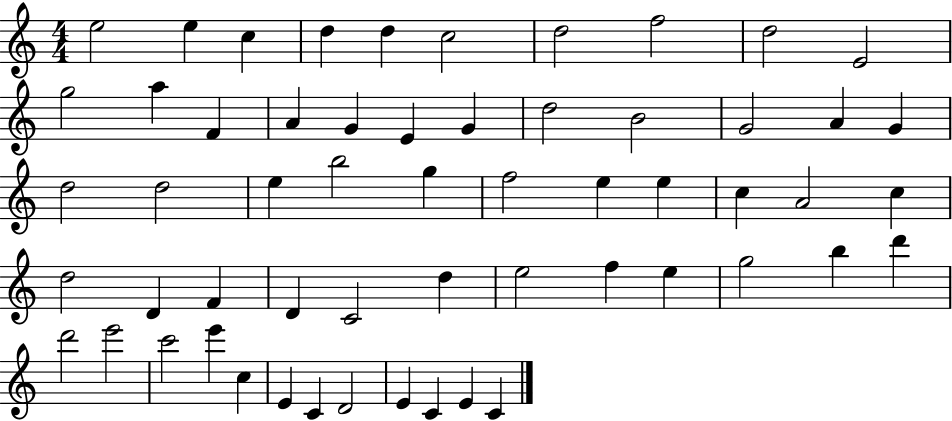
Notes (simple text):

E5/h E5/q C5/q D5/q D5/q C5/h D5/h F5/h D5/h E4/h G5/h A5/q F4/q A4/q G4/q E4/q G4/q D5/h B4/h G4/h A4/q G4/q D5/h D5/h E5/q B5/h G5/q F5/h E5/q E5/q C5/q A4/h C5/q D5/h D4/q F4/q D4/q C4/h D5/q E5/h F5/q E5/q G5/h B5/q D6/q D6/h E6/h C6/h E6/q C5/q E4/q C4/q D4/h E4/q C4/q E4/q C4/q